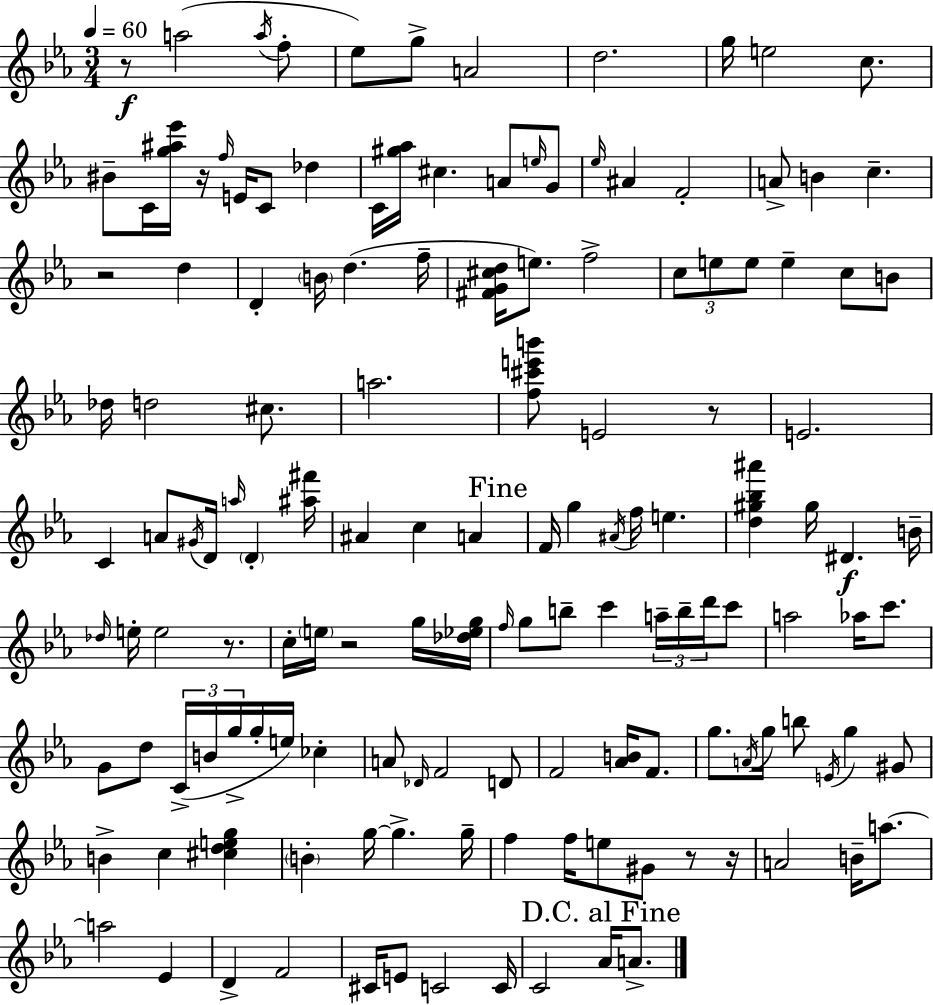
{
  \clef treble
  \numericTimeSignature
  \time 3/4
  \key c \minor
  \tempo 4 = 60
  r8\f a''2( \acciaccatura { a''16 } f''8-. | ees''8) g''8-> a'2 | d''2. | g''16 e''2 c''8. | \break bis'8-- c'16 <g'' ais'' ees'''>16 r16 \grace { f''16 } e'16 c'8 des''4 | c'16 <gis'' aes''>16 cis''4. a'8 \grace { e''16 } g'8 | \grace { ees''16 } ais'4 f'2-. | a'8-> b'4 c''4.-- | \break r2 d''4 | d'4-. \parenthesize b'16 d''4.( f''16-- | <fis' g' cis'' d''>16 e''8.) f''2-> | \tuplet 3/2 { c''8 e''8 e''8 } e''4-- c''8 b'8 | \break des''16 d''2 cis''8. | a''2. | <f'' cis''' e''' b'''>8 e'2 r8 | e'2. | \break c'4 a'8 \acciaccatura { gis'16 } d'16 \grace { a''16 } \parenthesize d'4-. <ais'' fis'''>16 | ais'4 c''4 a'4 | \once \override Score.RehearsalMark.break-visibility = #begin-of-line-invisible \once \override Score.RehearsalMark.self-alignment-X = #RIGHT \mark "Fine" f'16 g''4 \acciaccatura { ais'16 } f''16 e''4. | <d'' gis'' bes'' ais'''>4 gis''16 dis'4.\f b'16-- | \break \grace { des''16 } e''16-. e''2 r8. | c''16-. \parenthesize e''16 r2 g''16 <des'' ees'' g''>16 | \grace { f''16 } g''8 b''8-- c'''4 \tuplet 3/2 { a''16-- b''16-- d'''16 } c'''8 | a''2 aes''16 c'''8. | \break g'8 d''8 \tuplet 3/2 { c'16->( b'16 g''16-> } g''16-. e''16) ces''4-. | a'8 \grace { des'16 } f'2 d'8 | f'2 <aes' b'>16 f'8. | g''8. \acciaccatura { a'16 } g''16 b''8 \acciaccatura { e'16 } g''4 gis'8 | \break b'4-> c''4 <cis'' d'' e'' g''>4 | \parenthesize b'4-. g''16~ g''4.-> g''16-- | f''4 f''16 e''8 gis'8 r8 r16 | a'2 b'16-- a''8.~ | \break a''2 ees'4 | d'4-> f'2 | cis'16 e'8 c'2 c'16 | c'2 aes'16 a'8.-> | \break \once \override Score.RehearsalMark.break-visibility = #begin-of-line-invisible \once \override Score.RehearsalMark.self-alignment-X = #RIGHT \mark "D.C. al Fine" \bar "|."
}